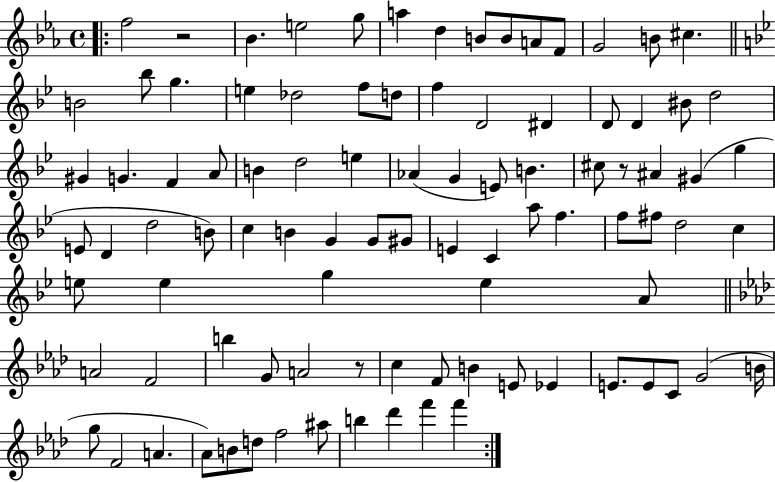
X:1
T:
M:C
L:1/8
K:Eb
|: f4 z4 | B3 =e4 g | =a2 d2 =B =B =A F | G4 =B ^c3 ||
K:Bb
=B4 _b g3 | =e2 _d4 f =d | f2 D4 ^D2 | D D2 ^B d4 |
^G2 =G3 F2 A | =B2 d4 =e2 | (_A2 G2 =E) =B3 | ^c z ^A2 (^G2 =g2 |
=E D2 d4 =B) | c2 =B2 G2 G ^G | =E2 C2 a f3 | f ^f d4 c2 |
=e =e2 g2 =e2 A ||
K:Ab
=A4 F4 | =b2 G =A4 z | c2 F =B2 =E _E2 | =E3/2 =E C (G4 =B/2 |
g F4 =A3 | A) =B =d f4 ^a | =b2 d'2 f'2 f'2 :|